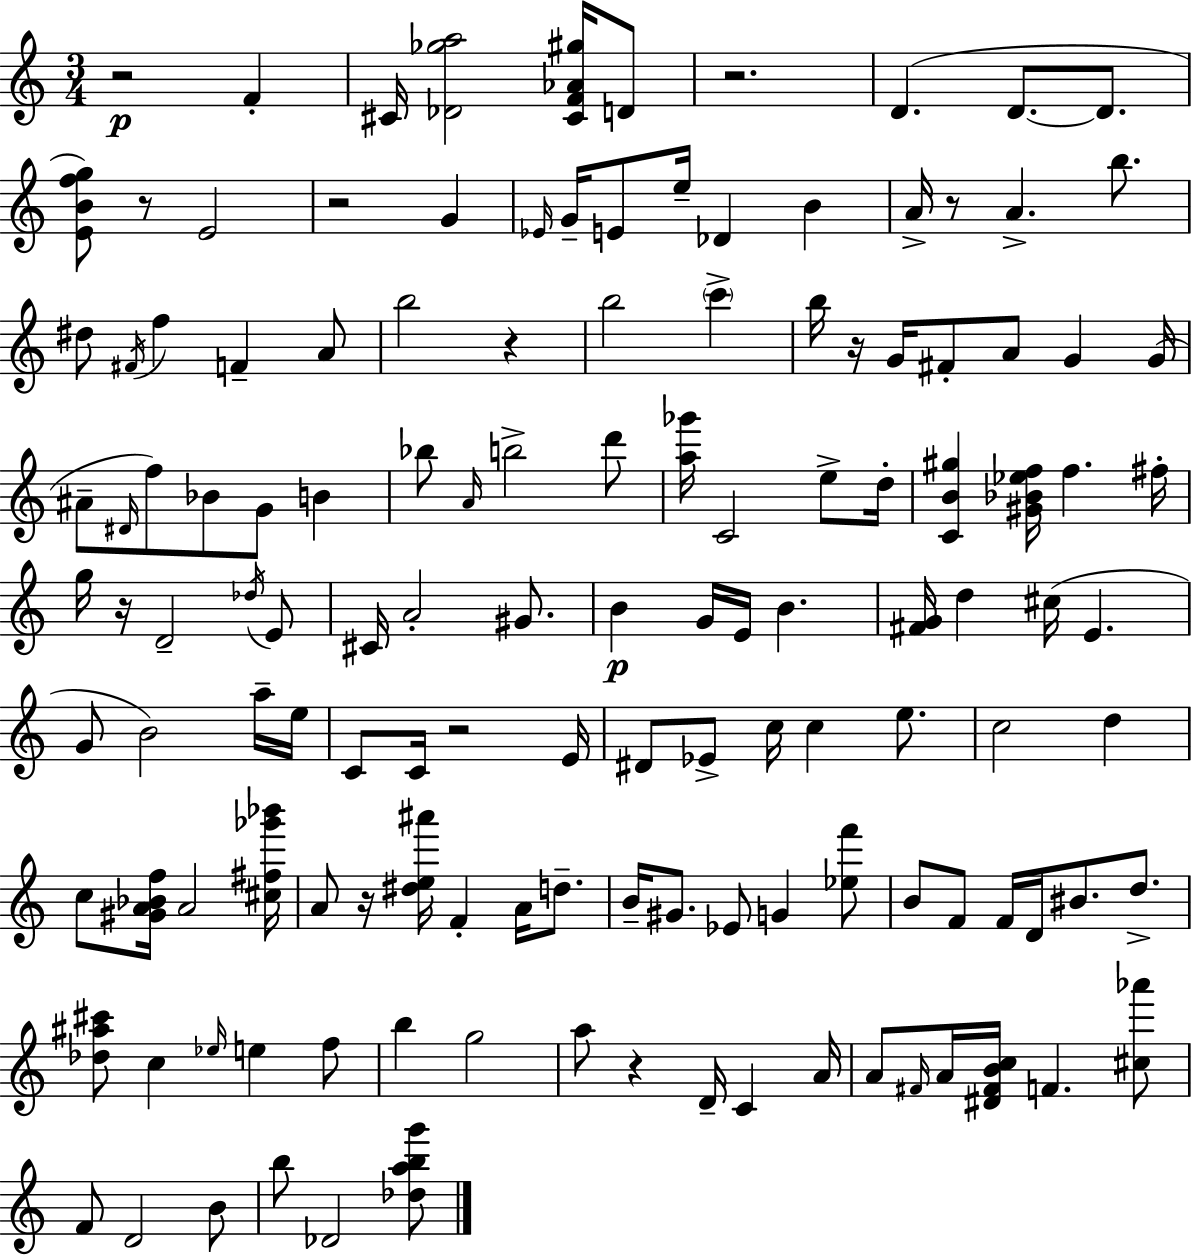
X:1
T:
M:3/4
L:1/8
K:Am
!p!z4 .F2 | ^C/2 [_D_ga]4 [^CF_A^g]/2 =D | z6 | (D3 D3/2- D3/2 |
[EBfg]) z E4 | z4 G2 | {_E/2} !tenuto!G/2 =E !tenuto!=e/2 _D2 B2 | !accent!A/2 z !accent!A3 b3/2 |
^d {/^F/2} =f2 !tenuto!=F2 A | b4 z2 | b4 !accent!c'2 | b/2 z/2 G/2 .^F A G2 (G/2 |
!tenuto!^A {^D/2} f) _B G =B2 | _b {A/2} !accent!=b4 d' | [a_g']/2 C4 !accent!e .d/2 | [CB^g]2 [^G_B_ef]/2 f3 .^f/2 |
g/2 z/2 !tenuto!D4 {/_d/2} E | ^C/2 .A4 ^G3/2 | !p!B2 G/2 E/2 B3 | [^FG]/2 d2 (^c/2 E3 |
G B4) !tenuto!a/2 e/2 | C C/2 z4 E/2 | ^D !accent!_E c/2 c2 =e3/2 | c4 d2 |
c [^GA_Bf]/2 A4 [^c^f_g'_b']/2 | A z/2 [^de^a']/2 .F2 =A/2 !tenuto!=d3/2 | !tenuto!B/2 ^G3/2 _E =G2 [_ef'] | B F F/2 D/2 ^B3/2 !accent!d3/2 |
[_d^a^c'] =c2 {_e/2} =e2 f | b2 g4 | a z2 !tenuto!D/2 C2 A/2 | A {^F/2} A/2 [^D^FBc]/2 =F3 [^c_a'] |
F D4 B | b _D4 [_dabg'] |]